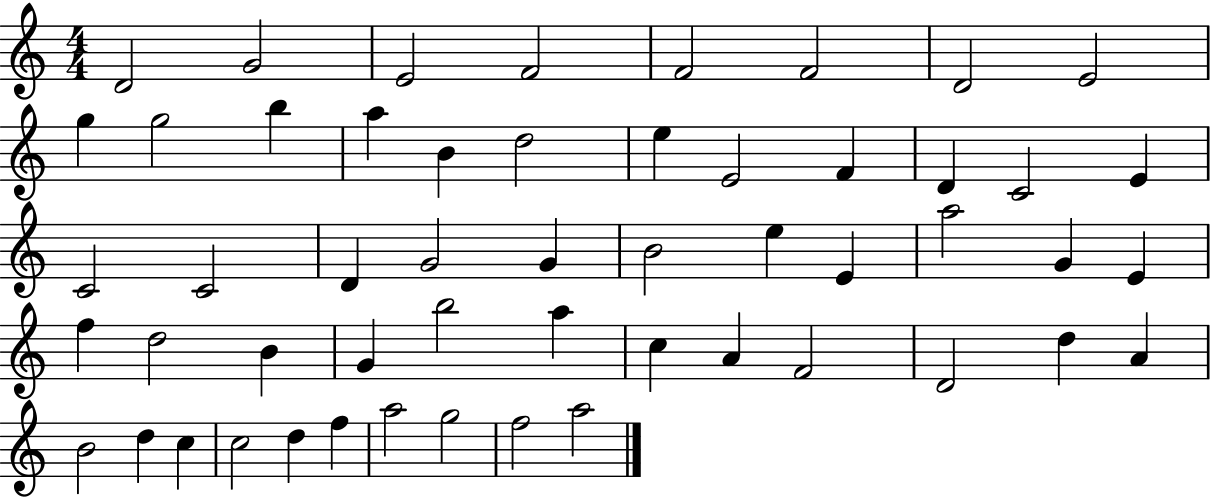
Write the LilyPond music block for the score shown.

{
  \clef treble
  \numericTimeSignature
  \time 4/4
  \key c \major
  d'2 g'2 | e'2 f'2 | f'2 f'2 | d'2 e'2 | \break g''4 g''2 b''4 | a''4 b'4 d''2 | e''4 e'2 f'4 | d'4 c'2 e'4 | \break c'2 c'2 | d'4 g'2 g'4 | b'2 e''4 e'4 | a''2 g'4 e'4 | \break f''4 d''2 b'4 | g'4 b''2 a''4 | c''4 a'4 f'2 | d'2 d''4 a'4 | \break b'2 d''4 c''4 | c''2 d''4 f''4 | a''2 g''2 | f''2 a''2 | \break \bar "|."
}